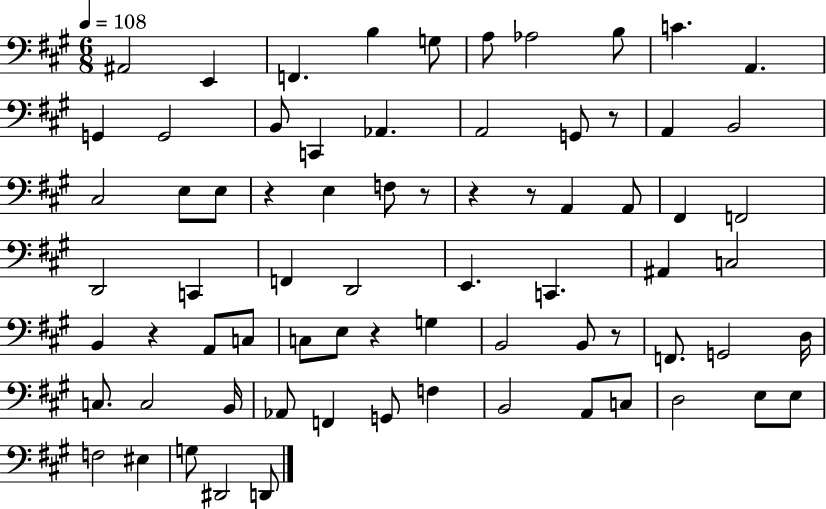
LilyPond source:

{
  \clef bass
  \numericTimeSignature
  \time 6/8
  \key a \major
  \tempo 4 = 108
  ais,2 e,4 | f,4. b4 g8 | a8 aes2 b8 | c'4. a,4. | \break g,4 g,2 | b,8 c,4 aes,4. | a,2 g,8 r8 | a,4 b,2 | \break cis2 e8 e8 | r4 e4 f8 r8 | r4 r8 a,4 a,8 | fis,4 f,2 | \break d,2 c,4 | f,4 d,2 | e,4. c,4. | ais,4 c2 | \break b,4 r4 a,8 c8 | c8 e8 r4 g4 | b,2 b,8 r8 | f,8. g,2 d16 | \break c8. c2 b,16 | aes,8 f,4 g,8 f4 | b,2 a,8 c8 | d2 e8 e8 | \break f2 eis4 | g8 dis,2 d,8 | \bar "|."
}